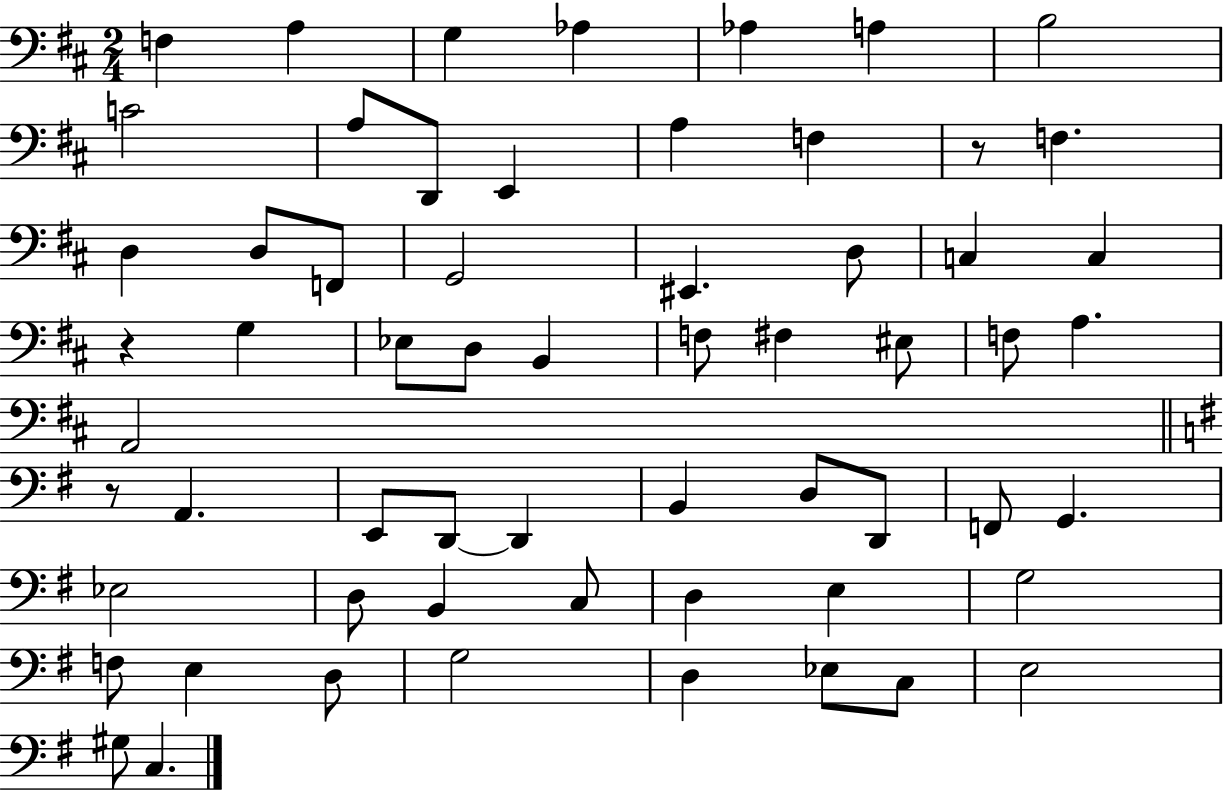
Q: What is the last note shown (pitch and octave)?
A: C3